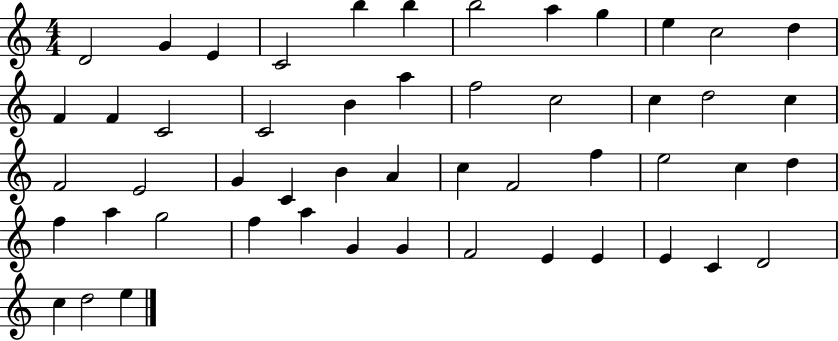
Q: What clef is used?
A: treble